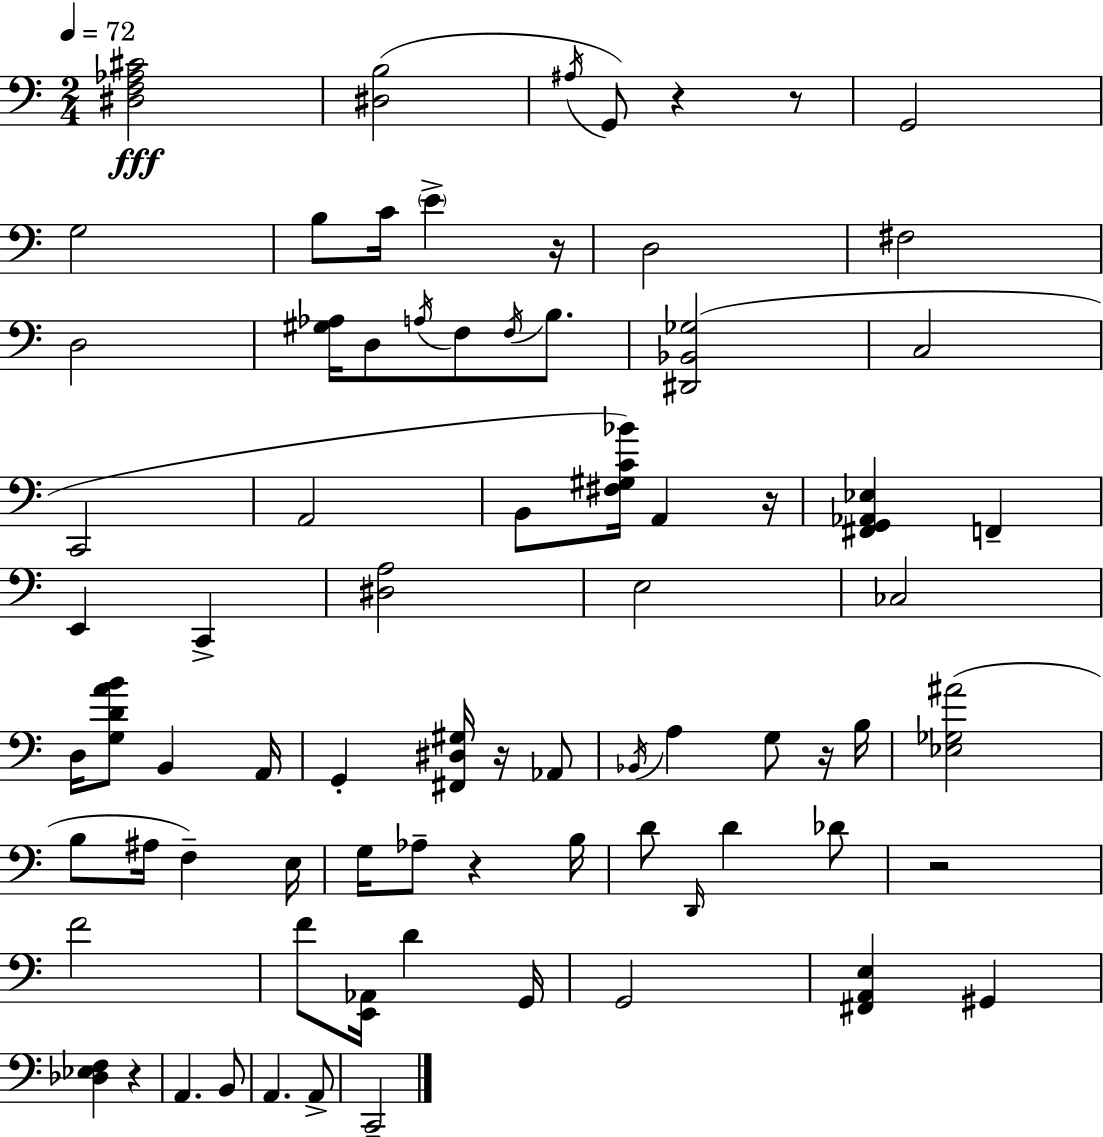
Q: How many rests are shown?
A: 9